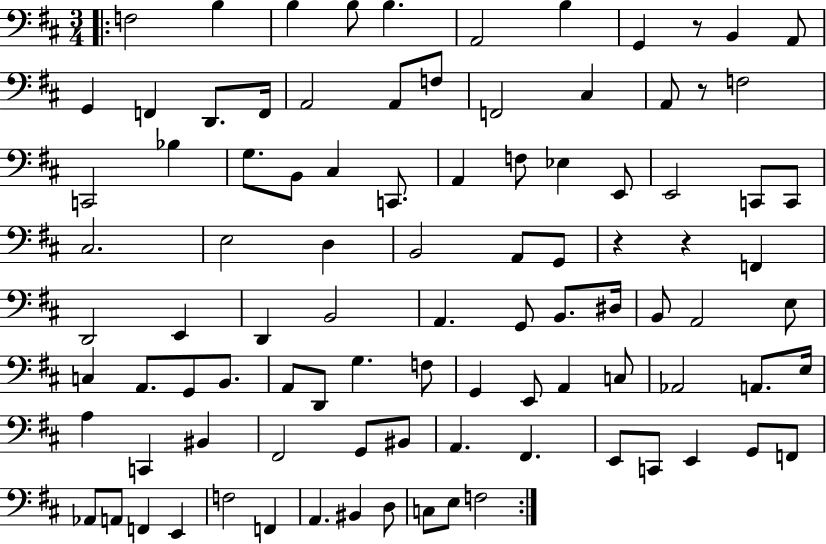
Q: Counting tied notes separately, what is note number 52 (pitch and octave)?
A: E3